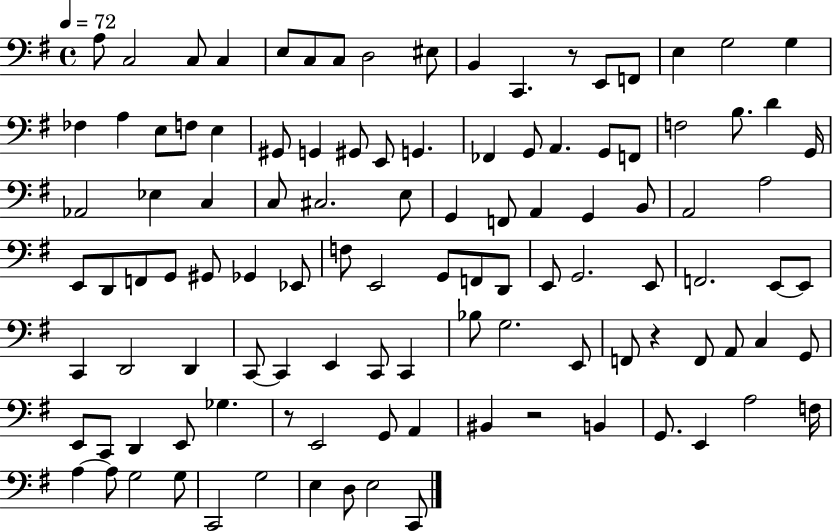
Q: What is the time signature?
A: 4/4